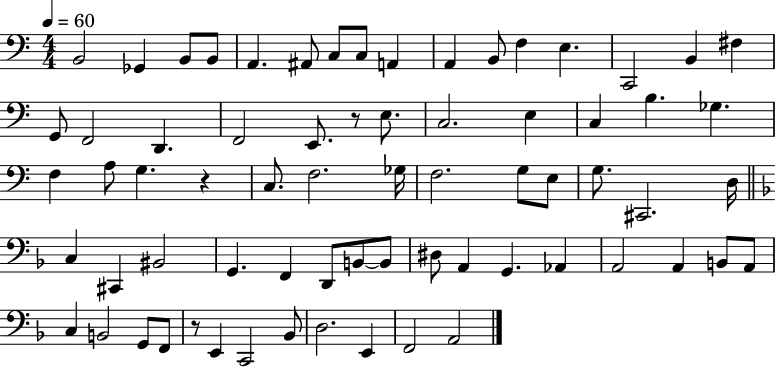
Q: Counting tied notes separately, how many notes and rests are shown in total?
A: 69